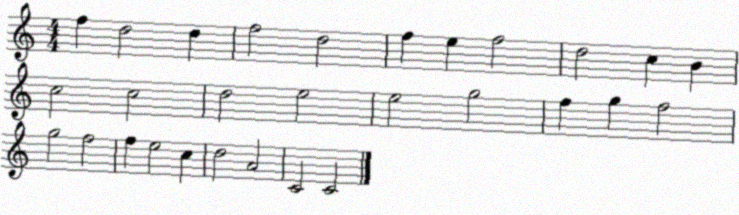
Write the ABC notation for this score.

X:1
T:
M:4/4
L:1/8
K:C
f2 d4 d2 | f4 d4 | f2 e2 f4 | d4 c2 B2 |
c4 c4 | d4 e4 | e4 g4 | f2 g2 f4 |
g4 f4 | f2 e4 c2 | d4 A4 | C4 C4 |]